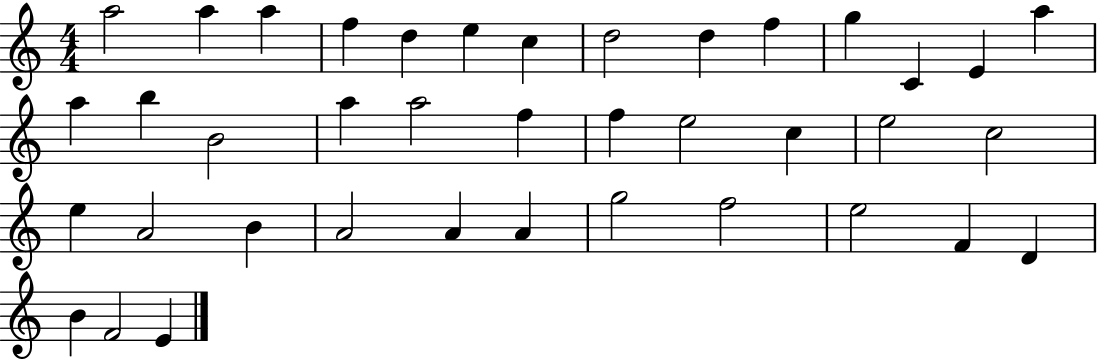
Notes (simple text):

A5/h A5/q A5/q F5/q D5/q E5/q C5/q D5/h D5/q F5/q G5/q C4/q E4/q A5/q A5/q B5/q B4/h A5/q A5/h F5/q F5/q E5/h C5/q E5/h C5/h E5/q A4/h B4/q A4/h A4/q A4/q G5/h F5/h E5/h F4/q D4/q B4/q F4/h E4/q